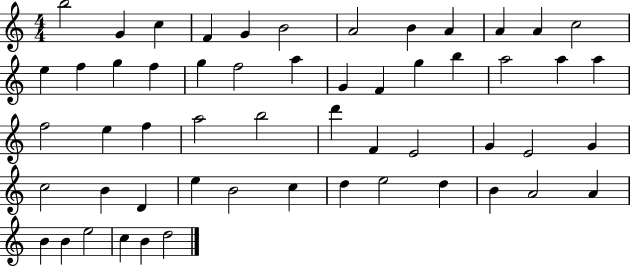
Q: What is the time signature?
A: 4/4